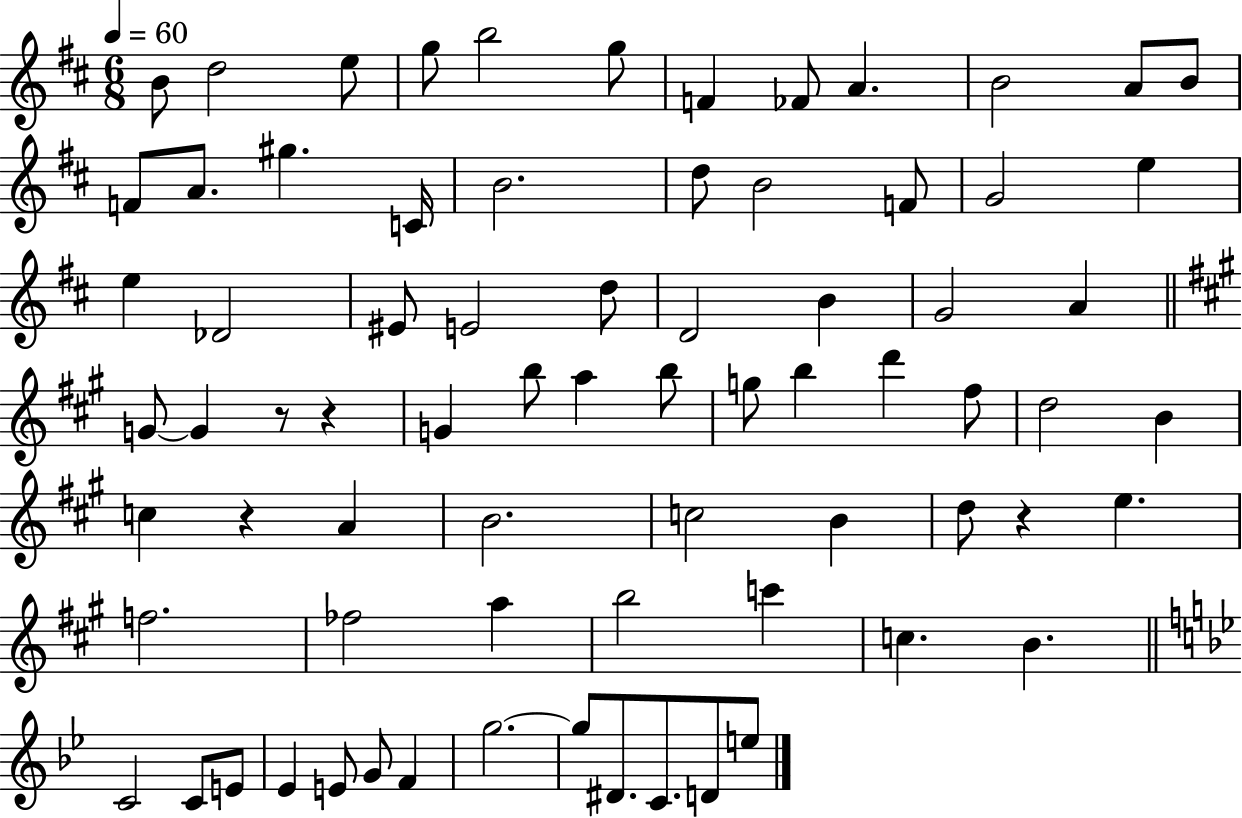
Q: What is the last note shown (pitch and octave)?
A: E5